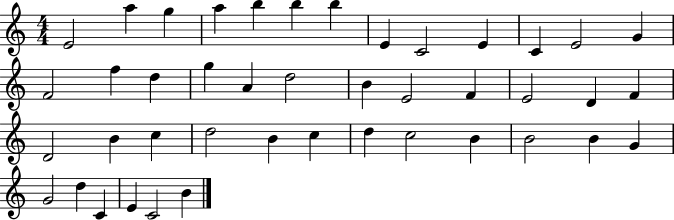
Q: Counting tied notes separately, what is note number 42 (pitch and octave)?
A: C4